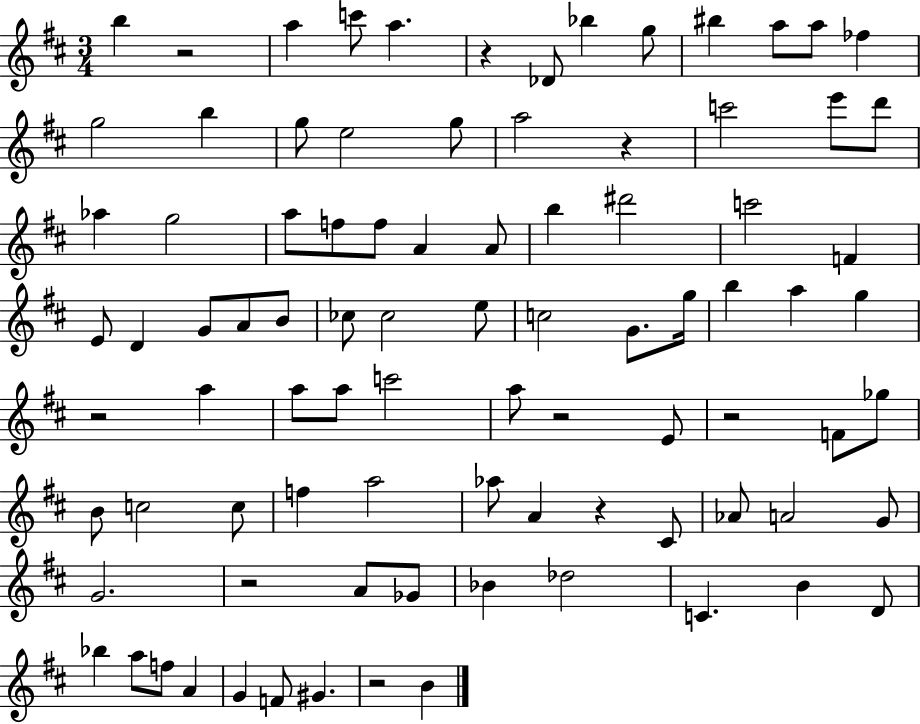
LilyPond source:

{
  \clef treble
  \numericTimeSignature
  \time 3/4
  \key d \major
  b''4 r2 | a''4 c'''8 a''4. | r4 des'8 bes''4 g''8 | bis''4 a''8 a''8 fes''4 | \break g''2 b''4 | g''8 e''2 g''8 | a''2 r4 | c'''2 e'''8 d'''8 | \break aes''4 g''2 | a''8 f''8 f''8 a'4 a'8 | b''4 dis'''2 | c'''2 f'4 | \break e'8 d'4 g'8 a'8 b'8 | ces''8 ces''2 e''8 | c''2 g'8. g''16 | b''4 a''4 g''4 | \break r2 a''4 | a''8 a''8 c'''2 | a''8 r2 e'8 | r2 f'8 ges''8 | \break b'8 c''2 c''8 | f''4 a''2 | aes''8 a'4 r4 cis'8 | aes'8 a'2 g'8 | \break g'2. | r2 a'8 ges'8 | bes'4 des''2 | c'4. b'4 d'8 | \break bes''4 a''8 f''8 a'4 | g'4 f'8 gis'4. | r2 b'4 | \bar "|."
}